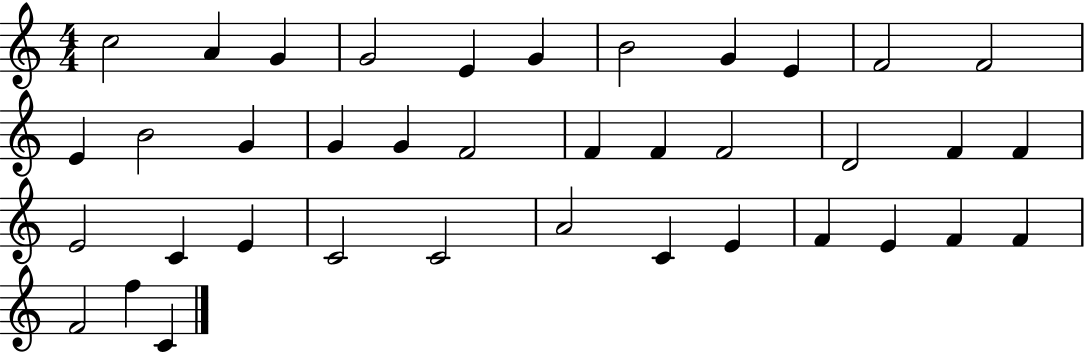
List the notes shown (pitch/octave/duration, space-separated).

C5/h A4/q G4/q G4/h E4/q G4/q B4/h G4/q E4/q F4/h F4/h E4/q B4/h G4/q G4/q G4/q F4/h F4/q F4/q F4/h D4/h F4/q F4/q E4/h C4/q E4/q C4/h C4/h A4/h C4/q E4/q F4/q E4/q F4/q F4/q F4/h F5/q C4/q